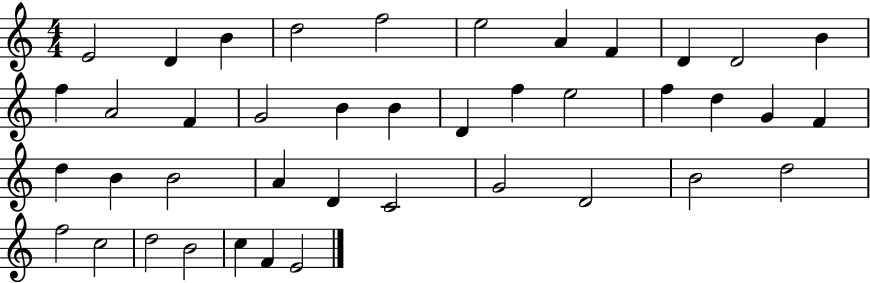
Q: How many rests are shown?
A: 0